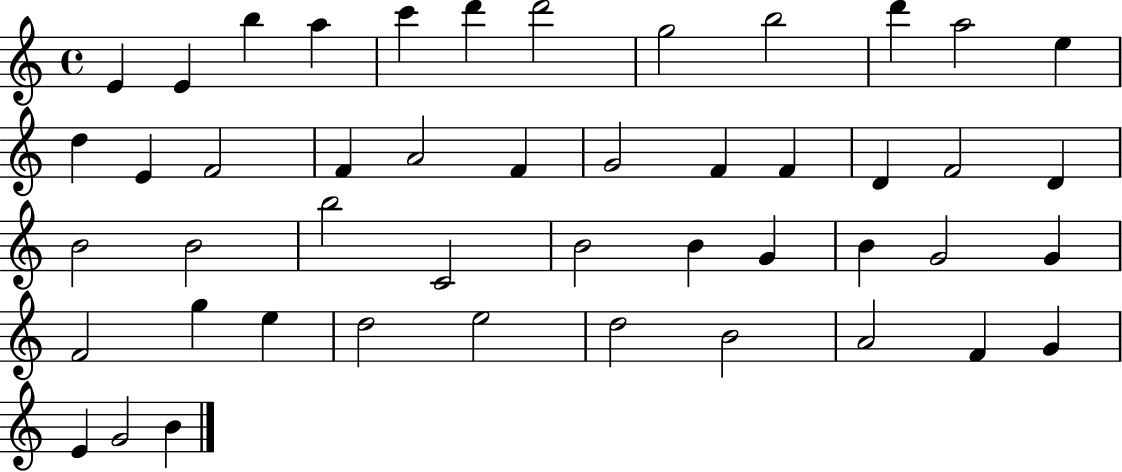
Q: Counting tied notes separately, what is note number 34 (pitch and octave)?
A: G4